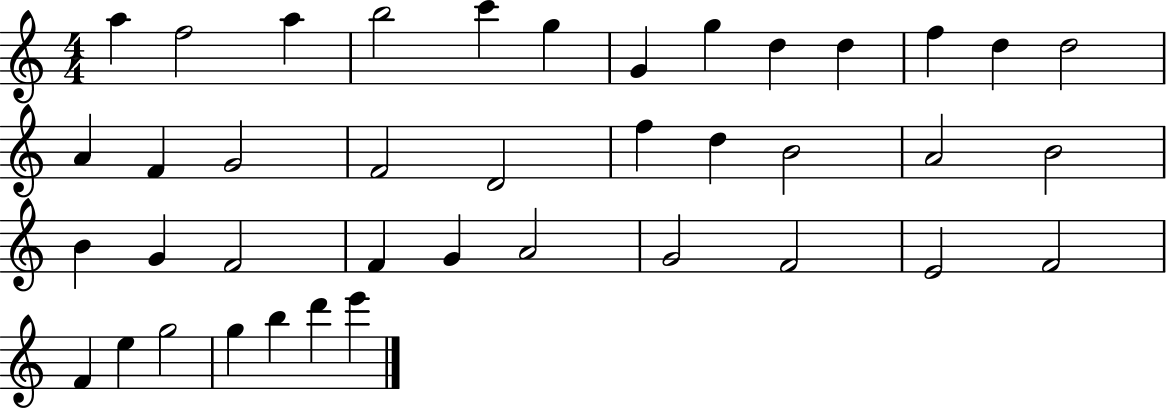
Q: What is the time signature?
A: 4/4